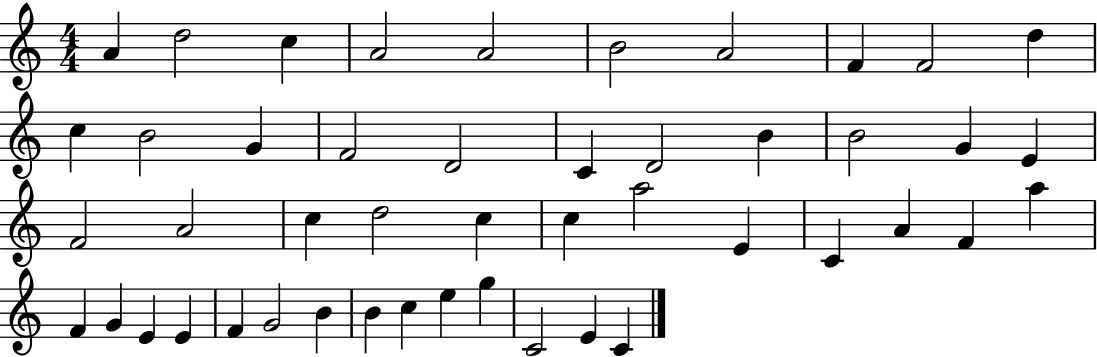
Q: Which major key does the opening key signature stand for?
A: C major